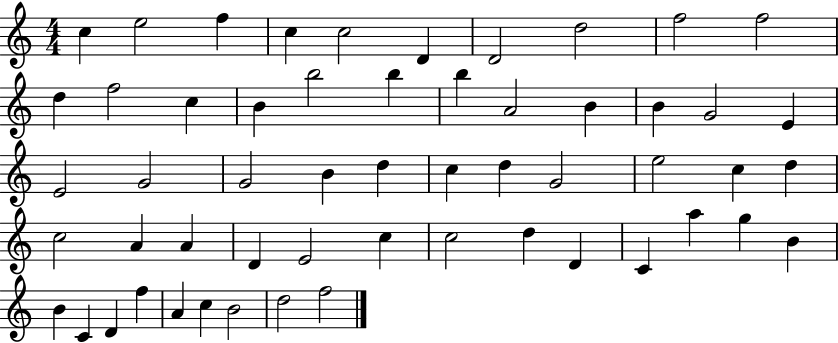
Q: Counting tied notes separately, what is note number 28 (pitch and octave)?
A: C5